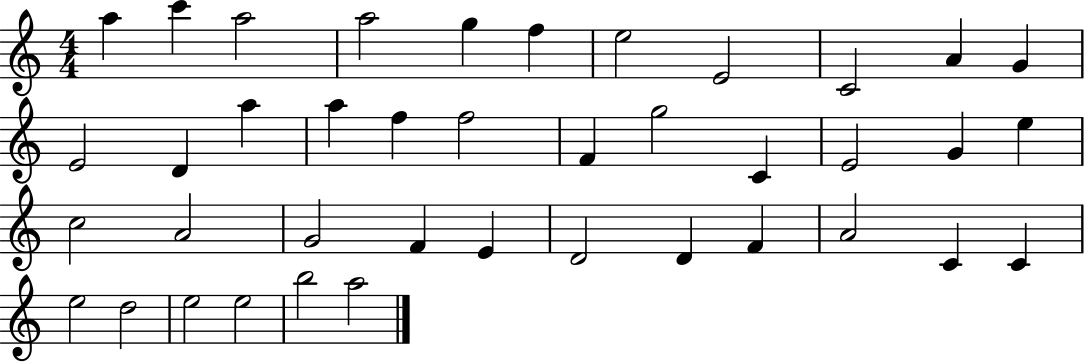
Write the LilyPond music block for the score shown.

{
  \clef treble
  \numericTimeSignature
  \time 4/4
  \key c \major
  a''4 c'''4 a''2 | a''2 g''4 f''4 | e''2 e'2 | c'2 a'4 g'4 | \break e'2 d'4 a''4 | a''4 f''4 f''2 | f'4 g''2 c'4 | e'2 g'4 e''4 | \break c''2 a'2 | g'2 f'4 e'4 | d'2 d'4 f'4 | a'2 c'4 c'4 | \break e''2 d''2 | e''2 e''2 | b''2 a''2 | \bar "|."
}